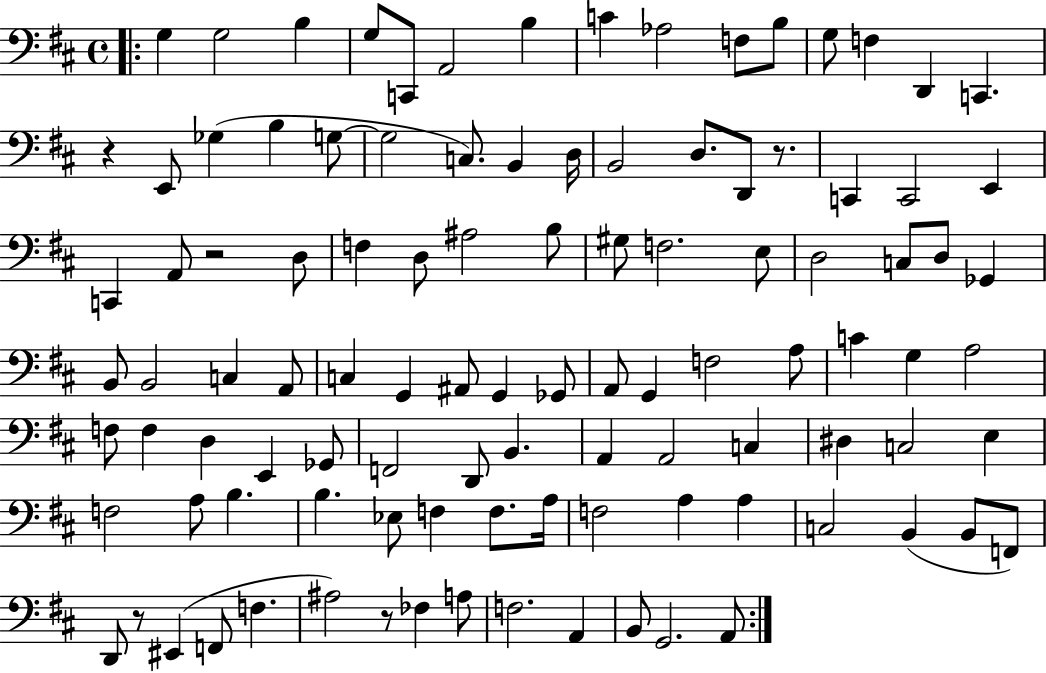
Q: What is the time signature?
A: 4/4